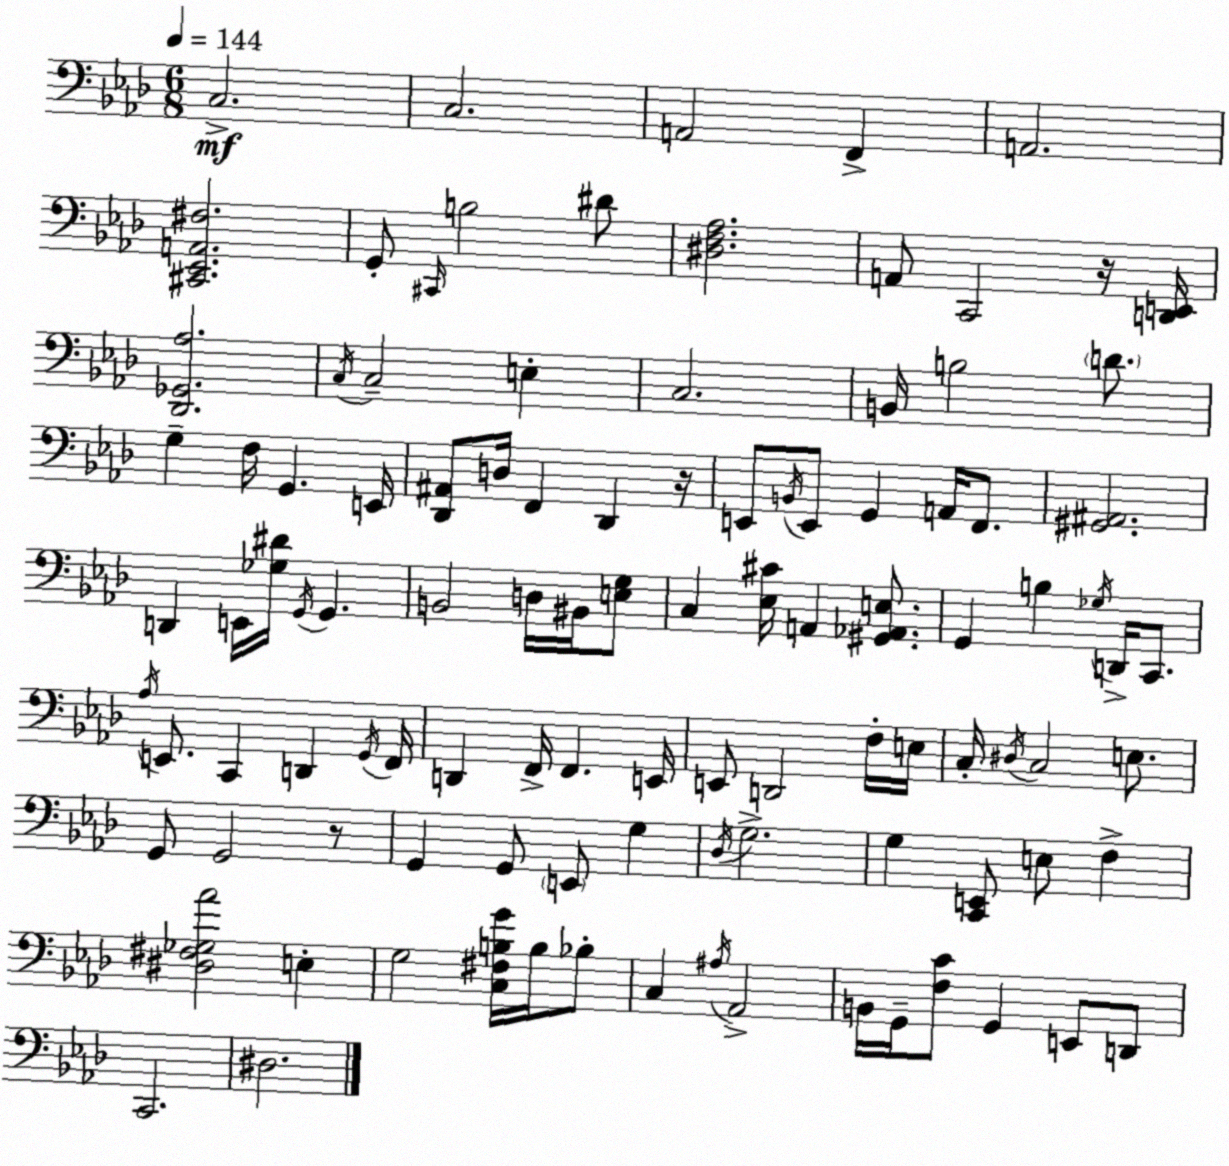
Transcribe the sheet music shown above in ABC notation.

X:1
T:
M:6/8
L:1/8
Q:1/4=144
K:Fm clef=bass
!mf!!accent!C,6 | C,6 | =A,,4 !accent!F,,2 | =A,,6 |
[^C,,E,,=A,,^F,]6 | .G,, {^C,,/2} =B,4 ^D | [^D,F,A,]6 | =A,, C,,4 z/2 [=D,,=E,,]/2 |
[D,,_G,,A,]6 | {/C,/2} !tenuto!C,4 .=E,2 | C,6 | =B,,/2 =B,4 =D3/2 |
!tenuto!G,2 F,/2 G,,3 =E,,/2 | [D,,^A,,] =D,/2 F,,2 _D,,2 z/2 | =E,, {/=B,,/2} =E,, G,,2 =A,,/2 F,,3/2 | [^G,,^A,,]6 |
=D,,2 =E,,/2 [_G,^D]/2 {/=G,,/2} =G,,3 | =B,,4 =D,/2 ^B,,/2 [=E,G,] | C,2 [E,^C]/2 =A,,2 [^G,,_A,,=E,]3/2 | G,,2 =B,2 {/_G,/2} !accent!=D,,/2 C,,3/2 |
{/A,/2} =E,,3/2 C,,2 =D,,2 {/G,,/2} F,,/2 | =D,,2 !accent!F,,/2 F,,3 =E,,/2 | =E,, =D,,4 .F,/2 =E,/2 | .C,/2 {/^D,/2} C,4 =E,3/2 |
G,, G,,4 z | G,,2 G,, =E,, G,2 | {/D,/2} !accent!G,6 | G,2 [C,,=E,,] =E, !accent!F,2 |
[^D,^F,_G,A]4 .=E,2 | G,4 [C,^F,=B,G]/2 =B,/2 ._B, | C,2 {/^A,/2} !accent!_A,,4 | =B,,/2 !tenuto!G,,/2 [F,C] G,,2 =E,, =D,, |
C,,6 | ^D,6 |]